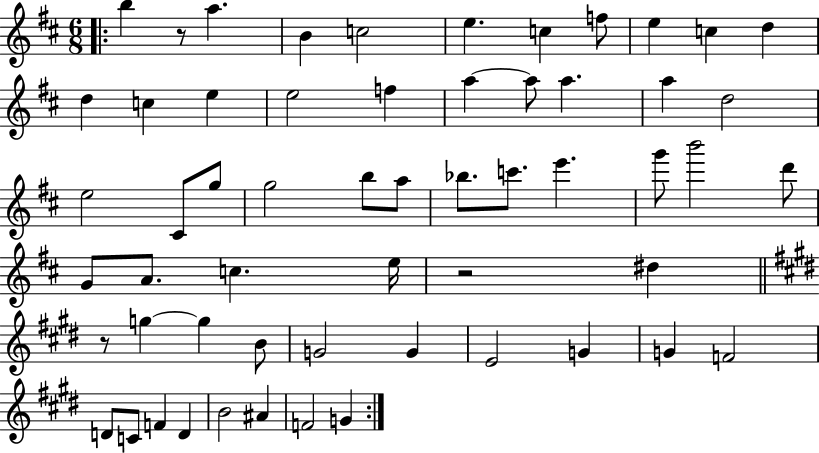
{
  \clef treble
  \numericTimeSignature
  \time 6/8
  \key d \major
  \repeat volta 2 { \bar ".|:" b''4 r8 a''4. | b'4 c''2 | e''4. c''4 f''8 | e''4 c''4 d''4 | \break d''4 c''4 e''4 | e''2 f''4 | a''4~ a''8 a''4. | a''4 d''2 | \break e''2 cis'8 g''8 | g''2 b''8 a''8 | bes''8. c'''8. e'''4. | g'''8 b'''2 d'''8 | \break g'8 a'8. c''4. e''16 | r2 dis''4 | \bar "||" \break \key e \major r8 g''4~ g''4 b'8 | g'2 g'4 | e'2 g'4 | g'4 f'2 | \break d'8 c'8 f'4 d'4 | b'2 ais'4 | f'2 g'4 | }
}